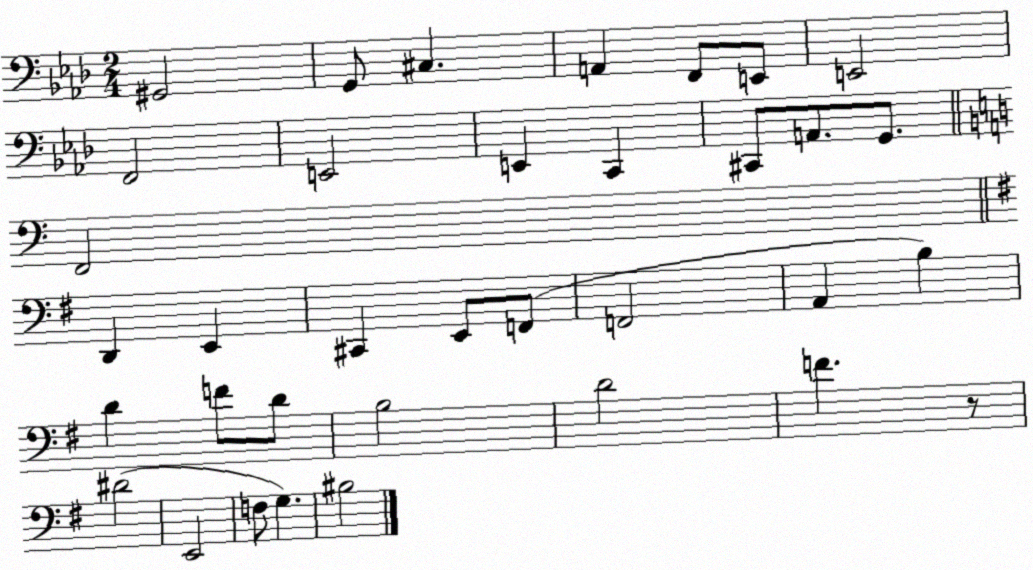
X:1
T:
M:2/4
L:1/8
K:Ab clef=bass
^G,,4 | G,, ^C,3 | =A,,2 F,, =E,, | =E,,4 |
F,,4 | =E,,4 | =E,,2 C,,2 | ^C,, =A,,3/2 G,,3/2 ||
K:C clef=bass
F,,4 ||
K:G clef=bass
D,,2 E,,2 | ^C,,2 E,, (=F,, | =F,,4 | A,,2 B,2) |
D2 =F D | B,4 | D4 | =F3 z |
(^D4 | E,,4 | =F, G,3) | ^B,4 |]